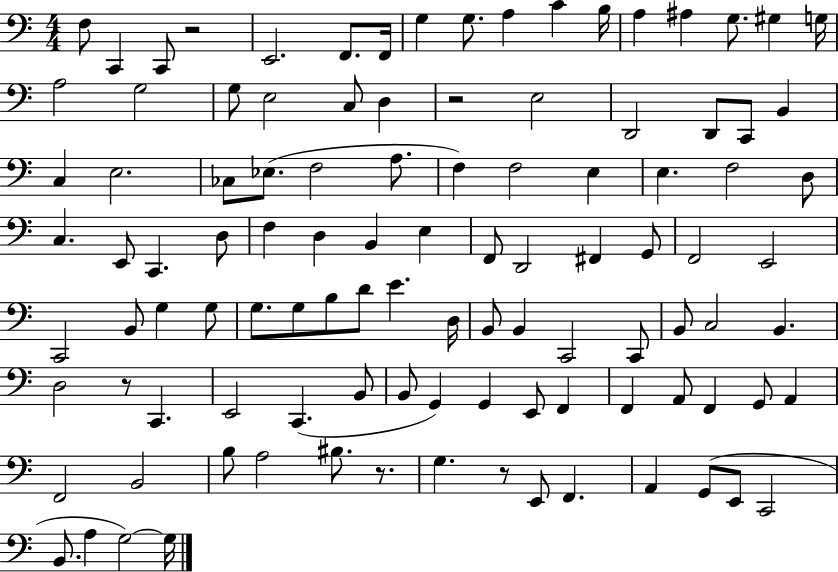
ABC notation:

X:1
T:
M:4/4
L:1/8
K:C clef=bass
F, C,,2 C,, z4 | E,,6 F,,3/2 F,,/2 | G,2 G,3/2 A,2 C2 B,/2 | A,2 ^A,2 G,3/2 ^G,2 =G,/2 |
A,4 G,4 | G, E,4 C, D,2 | z4 E,4 | D,,4 D,, C,, B,,2 |
C,2 E,6 | _C, (_E,3/2 F,4 A,3/2 | F,2) F,4 E,2 | E,3 F,4 D, |
C,3 E,, C,,3 D, | F,2 D,2 B,,2 E,2 | F,, D,,4 ^F,,2 G,, | F,,4 E,,4 |
C,,4 B,, G,2 G, | G,3/2 G, B, D E3 D,/2 | B,, B,,2 C,,4 C,, | B,, C,4 B,,3 |
D,4 z C,,3 | E,,4 (C,,3 B,, | B,, G,,2) G,,2 E,, F,,2 | F,,2 A,, F,,2 G,, A,,2 |
F,,4 B,,4 | B, A,4 ^B,3/2 z3/2 | G,3 z E,, F,,3 | A,,2 (G,, E,, C,,4 |
B,,3/2 A,2 G,4-) G,/2 |]